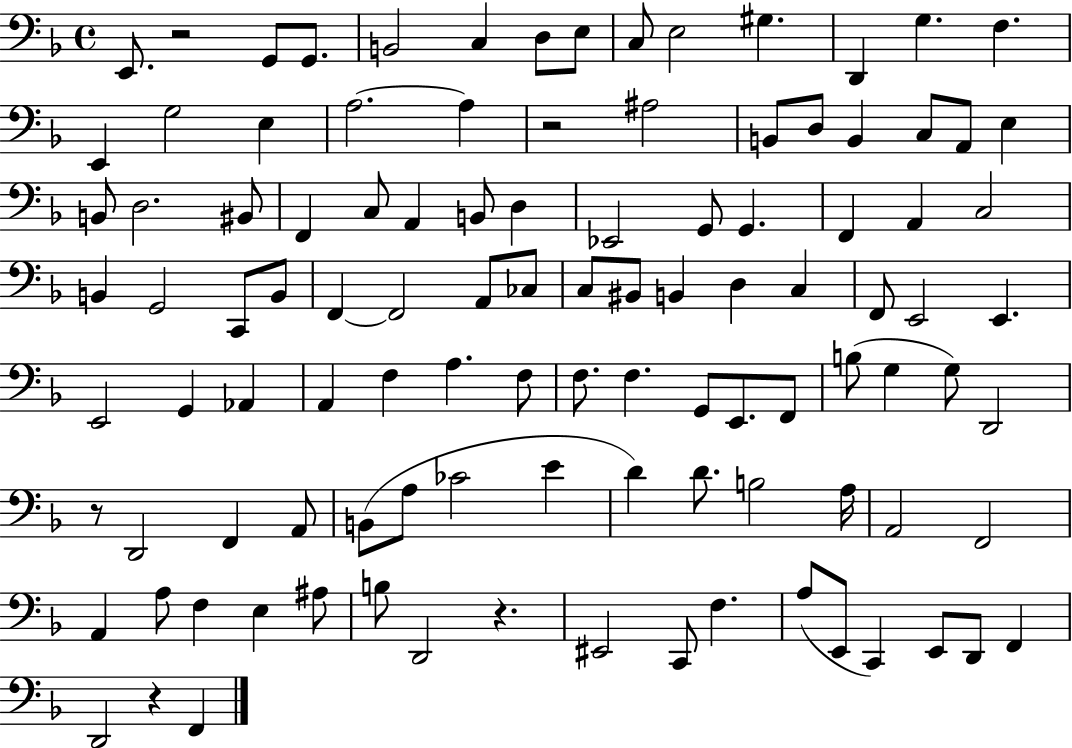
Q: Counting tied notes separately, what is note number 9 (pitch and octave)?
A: E3